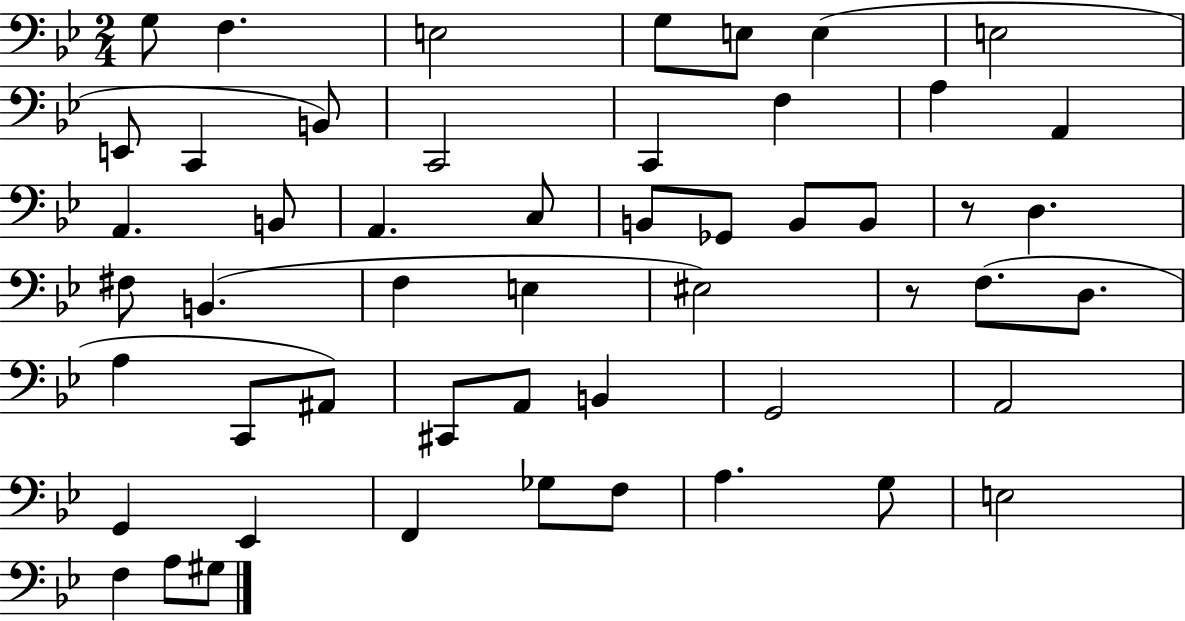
G3/e F3/q. E3/h G3/e E3/e E3/q E3/h E2/e C2/q B2/e C2/h C2/q F3/q A3/q A2/q A2/q. B2/e A2/q. C3/e B2/e Gb2/e B2/e B2/e R/e D3/q. F#3/e B2/q. F3/q E3/q E#3/h R/e F3/e. D3/e. A3/q C2/e A#2/e C#2/e A2/e B2/q G2/h A2/h G2/q Eb2/q F2/q Gb3/e F3/e A3/q. G3/e E3/h F3/q A3/e G#3/e